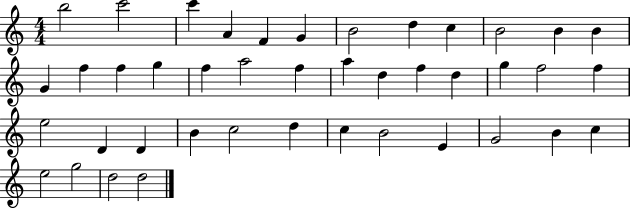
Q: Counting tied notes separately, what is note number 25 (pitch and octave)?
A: F5